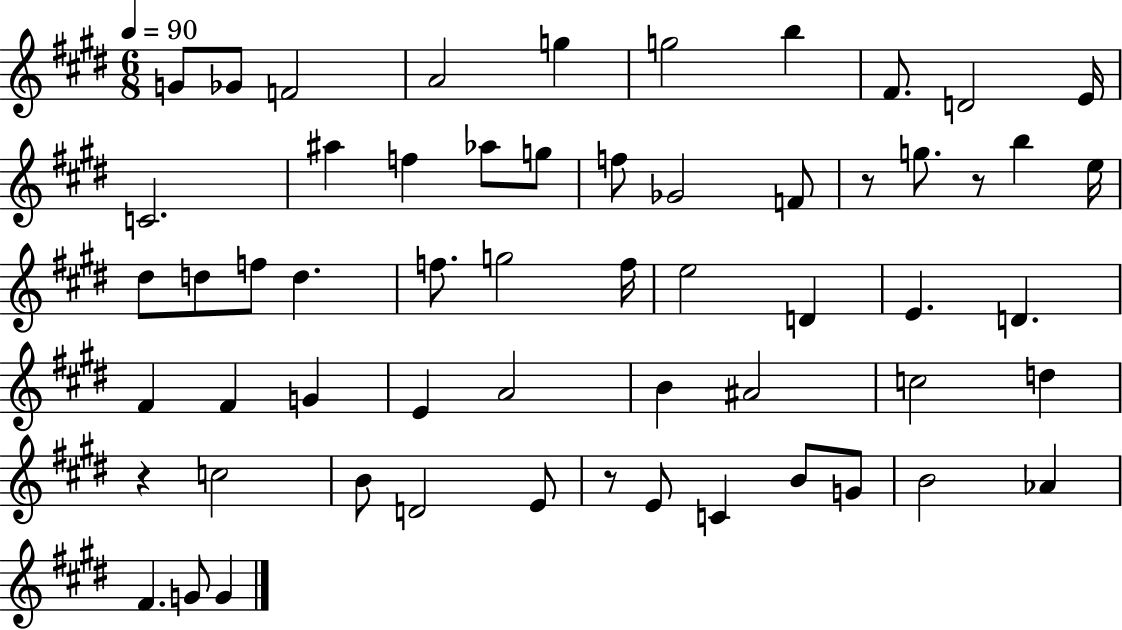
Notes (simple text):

G4/e Gb4/e F4/h A4/h G5/q G5/h B5/q F#4/e. D4/h E4/s C4/h. A#5/q F5/q Ab5/e G5/e F5/e Gb4/h F4/e R/e G5/e. R/e B5/q E5/s D#5/e D5/e F5/e D5/q. F5/e. G5/h F5/s E5/h D4/q E4/q. D4/q. F#4/q F#4/q G4/q E4/q A4/h B4/q A#4/h C5/h D5/q R/q C5/h B4/e D4/h E4/e R/e E4/e C4/q B4/e G4/e B4/h Ab4/q F#4/q. G4/e G4/q